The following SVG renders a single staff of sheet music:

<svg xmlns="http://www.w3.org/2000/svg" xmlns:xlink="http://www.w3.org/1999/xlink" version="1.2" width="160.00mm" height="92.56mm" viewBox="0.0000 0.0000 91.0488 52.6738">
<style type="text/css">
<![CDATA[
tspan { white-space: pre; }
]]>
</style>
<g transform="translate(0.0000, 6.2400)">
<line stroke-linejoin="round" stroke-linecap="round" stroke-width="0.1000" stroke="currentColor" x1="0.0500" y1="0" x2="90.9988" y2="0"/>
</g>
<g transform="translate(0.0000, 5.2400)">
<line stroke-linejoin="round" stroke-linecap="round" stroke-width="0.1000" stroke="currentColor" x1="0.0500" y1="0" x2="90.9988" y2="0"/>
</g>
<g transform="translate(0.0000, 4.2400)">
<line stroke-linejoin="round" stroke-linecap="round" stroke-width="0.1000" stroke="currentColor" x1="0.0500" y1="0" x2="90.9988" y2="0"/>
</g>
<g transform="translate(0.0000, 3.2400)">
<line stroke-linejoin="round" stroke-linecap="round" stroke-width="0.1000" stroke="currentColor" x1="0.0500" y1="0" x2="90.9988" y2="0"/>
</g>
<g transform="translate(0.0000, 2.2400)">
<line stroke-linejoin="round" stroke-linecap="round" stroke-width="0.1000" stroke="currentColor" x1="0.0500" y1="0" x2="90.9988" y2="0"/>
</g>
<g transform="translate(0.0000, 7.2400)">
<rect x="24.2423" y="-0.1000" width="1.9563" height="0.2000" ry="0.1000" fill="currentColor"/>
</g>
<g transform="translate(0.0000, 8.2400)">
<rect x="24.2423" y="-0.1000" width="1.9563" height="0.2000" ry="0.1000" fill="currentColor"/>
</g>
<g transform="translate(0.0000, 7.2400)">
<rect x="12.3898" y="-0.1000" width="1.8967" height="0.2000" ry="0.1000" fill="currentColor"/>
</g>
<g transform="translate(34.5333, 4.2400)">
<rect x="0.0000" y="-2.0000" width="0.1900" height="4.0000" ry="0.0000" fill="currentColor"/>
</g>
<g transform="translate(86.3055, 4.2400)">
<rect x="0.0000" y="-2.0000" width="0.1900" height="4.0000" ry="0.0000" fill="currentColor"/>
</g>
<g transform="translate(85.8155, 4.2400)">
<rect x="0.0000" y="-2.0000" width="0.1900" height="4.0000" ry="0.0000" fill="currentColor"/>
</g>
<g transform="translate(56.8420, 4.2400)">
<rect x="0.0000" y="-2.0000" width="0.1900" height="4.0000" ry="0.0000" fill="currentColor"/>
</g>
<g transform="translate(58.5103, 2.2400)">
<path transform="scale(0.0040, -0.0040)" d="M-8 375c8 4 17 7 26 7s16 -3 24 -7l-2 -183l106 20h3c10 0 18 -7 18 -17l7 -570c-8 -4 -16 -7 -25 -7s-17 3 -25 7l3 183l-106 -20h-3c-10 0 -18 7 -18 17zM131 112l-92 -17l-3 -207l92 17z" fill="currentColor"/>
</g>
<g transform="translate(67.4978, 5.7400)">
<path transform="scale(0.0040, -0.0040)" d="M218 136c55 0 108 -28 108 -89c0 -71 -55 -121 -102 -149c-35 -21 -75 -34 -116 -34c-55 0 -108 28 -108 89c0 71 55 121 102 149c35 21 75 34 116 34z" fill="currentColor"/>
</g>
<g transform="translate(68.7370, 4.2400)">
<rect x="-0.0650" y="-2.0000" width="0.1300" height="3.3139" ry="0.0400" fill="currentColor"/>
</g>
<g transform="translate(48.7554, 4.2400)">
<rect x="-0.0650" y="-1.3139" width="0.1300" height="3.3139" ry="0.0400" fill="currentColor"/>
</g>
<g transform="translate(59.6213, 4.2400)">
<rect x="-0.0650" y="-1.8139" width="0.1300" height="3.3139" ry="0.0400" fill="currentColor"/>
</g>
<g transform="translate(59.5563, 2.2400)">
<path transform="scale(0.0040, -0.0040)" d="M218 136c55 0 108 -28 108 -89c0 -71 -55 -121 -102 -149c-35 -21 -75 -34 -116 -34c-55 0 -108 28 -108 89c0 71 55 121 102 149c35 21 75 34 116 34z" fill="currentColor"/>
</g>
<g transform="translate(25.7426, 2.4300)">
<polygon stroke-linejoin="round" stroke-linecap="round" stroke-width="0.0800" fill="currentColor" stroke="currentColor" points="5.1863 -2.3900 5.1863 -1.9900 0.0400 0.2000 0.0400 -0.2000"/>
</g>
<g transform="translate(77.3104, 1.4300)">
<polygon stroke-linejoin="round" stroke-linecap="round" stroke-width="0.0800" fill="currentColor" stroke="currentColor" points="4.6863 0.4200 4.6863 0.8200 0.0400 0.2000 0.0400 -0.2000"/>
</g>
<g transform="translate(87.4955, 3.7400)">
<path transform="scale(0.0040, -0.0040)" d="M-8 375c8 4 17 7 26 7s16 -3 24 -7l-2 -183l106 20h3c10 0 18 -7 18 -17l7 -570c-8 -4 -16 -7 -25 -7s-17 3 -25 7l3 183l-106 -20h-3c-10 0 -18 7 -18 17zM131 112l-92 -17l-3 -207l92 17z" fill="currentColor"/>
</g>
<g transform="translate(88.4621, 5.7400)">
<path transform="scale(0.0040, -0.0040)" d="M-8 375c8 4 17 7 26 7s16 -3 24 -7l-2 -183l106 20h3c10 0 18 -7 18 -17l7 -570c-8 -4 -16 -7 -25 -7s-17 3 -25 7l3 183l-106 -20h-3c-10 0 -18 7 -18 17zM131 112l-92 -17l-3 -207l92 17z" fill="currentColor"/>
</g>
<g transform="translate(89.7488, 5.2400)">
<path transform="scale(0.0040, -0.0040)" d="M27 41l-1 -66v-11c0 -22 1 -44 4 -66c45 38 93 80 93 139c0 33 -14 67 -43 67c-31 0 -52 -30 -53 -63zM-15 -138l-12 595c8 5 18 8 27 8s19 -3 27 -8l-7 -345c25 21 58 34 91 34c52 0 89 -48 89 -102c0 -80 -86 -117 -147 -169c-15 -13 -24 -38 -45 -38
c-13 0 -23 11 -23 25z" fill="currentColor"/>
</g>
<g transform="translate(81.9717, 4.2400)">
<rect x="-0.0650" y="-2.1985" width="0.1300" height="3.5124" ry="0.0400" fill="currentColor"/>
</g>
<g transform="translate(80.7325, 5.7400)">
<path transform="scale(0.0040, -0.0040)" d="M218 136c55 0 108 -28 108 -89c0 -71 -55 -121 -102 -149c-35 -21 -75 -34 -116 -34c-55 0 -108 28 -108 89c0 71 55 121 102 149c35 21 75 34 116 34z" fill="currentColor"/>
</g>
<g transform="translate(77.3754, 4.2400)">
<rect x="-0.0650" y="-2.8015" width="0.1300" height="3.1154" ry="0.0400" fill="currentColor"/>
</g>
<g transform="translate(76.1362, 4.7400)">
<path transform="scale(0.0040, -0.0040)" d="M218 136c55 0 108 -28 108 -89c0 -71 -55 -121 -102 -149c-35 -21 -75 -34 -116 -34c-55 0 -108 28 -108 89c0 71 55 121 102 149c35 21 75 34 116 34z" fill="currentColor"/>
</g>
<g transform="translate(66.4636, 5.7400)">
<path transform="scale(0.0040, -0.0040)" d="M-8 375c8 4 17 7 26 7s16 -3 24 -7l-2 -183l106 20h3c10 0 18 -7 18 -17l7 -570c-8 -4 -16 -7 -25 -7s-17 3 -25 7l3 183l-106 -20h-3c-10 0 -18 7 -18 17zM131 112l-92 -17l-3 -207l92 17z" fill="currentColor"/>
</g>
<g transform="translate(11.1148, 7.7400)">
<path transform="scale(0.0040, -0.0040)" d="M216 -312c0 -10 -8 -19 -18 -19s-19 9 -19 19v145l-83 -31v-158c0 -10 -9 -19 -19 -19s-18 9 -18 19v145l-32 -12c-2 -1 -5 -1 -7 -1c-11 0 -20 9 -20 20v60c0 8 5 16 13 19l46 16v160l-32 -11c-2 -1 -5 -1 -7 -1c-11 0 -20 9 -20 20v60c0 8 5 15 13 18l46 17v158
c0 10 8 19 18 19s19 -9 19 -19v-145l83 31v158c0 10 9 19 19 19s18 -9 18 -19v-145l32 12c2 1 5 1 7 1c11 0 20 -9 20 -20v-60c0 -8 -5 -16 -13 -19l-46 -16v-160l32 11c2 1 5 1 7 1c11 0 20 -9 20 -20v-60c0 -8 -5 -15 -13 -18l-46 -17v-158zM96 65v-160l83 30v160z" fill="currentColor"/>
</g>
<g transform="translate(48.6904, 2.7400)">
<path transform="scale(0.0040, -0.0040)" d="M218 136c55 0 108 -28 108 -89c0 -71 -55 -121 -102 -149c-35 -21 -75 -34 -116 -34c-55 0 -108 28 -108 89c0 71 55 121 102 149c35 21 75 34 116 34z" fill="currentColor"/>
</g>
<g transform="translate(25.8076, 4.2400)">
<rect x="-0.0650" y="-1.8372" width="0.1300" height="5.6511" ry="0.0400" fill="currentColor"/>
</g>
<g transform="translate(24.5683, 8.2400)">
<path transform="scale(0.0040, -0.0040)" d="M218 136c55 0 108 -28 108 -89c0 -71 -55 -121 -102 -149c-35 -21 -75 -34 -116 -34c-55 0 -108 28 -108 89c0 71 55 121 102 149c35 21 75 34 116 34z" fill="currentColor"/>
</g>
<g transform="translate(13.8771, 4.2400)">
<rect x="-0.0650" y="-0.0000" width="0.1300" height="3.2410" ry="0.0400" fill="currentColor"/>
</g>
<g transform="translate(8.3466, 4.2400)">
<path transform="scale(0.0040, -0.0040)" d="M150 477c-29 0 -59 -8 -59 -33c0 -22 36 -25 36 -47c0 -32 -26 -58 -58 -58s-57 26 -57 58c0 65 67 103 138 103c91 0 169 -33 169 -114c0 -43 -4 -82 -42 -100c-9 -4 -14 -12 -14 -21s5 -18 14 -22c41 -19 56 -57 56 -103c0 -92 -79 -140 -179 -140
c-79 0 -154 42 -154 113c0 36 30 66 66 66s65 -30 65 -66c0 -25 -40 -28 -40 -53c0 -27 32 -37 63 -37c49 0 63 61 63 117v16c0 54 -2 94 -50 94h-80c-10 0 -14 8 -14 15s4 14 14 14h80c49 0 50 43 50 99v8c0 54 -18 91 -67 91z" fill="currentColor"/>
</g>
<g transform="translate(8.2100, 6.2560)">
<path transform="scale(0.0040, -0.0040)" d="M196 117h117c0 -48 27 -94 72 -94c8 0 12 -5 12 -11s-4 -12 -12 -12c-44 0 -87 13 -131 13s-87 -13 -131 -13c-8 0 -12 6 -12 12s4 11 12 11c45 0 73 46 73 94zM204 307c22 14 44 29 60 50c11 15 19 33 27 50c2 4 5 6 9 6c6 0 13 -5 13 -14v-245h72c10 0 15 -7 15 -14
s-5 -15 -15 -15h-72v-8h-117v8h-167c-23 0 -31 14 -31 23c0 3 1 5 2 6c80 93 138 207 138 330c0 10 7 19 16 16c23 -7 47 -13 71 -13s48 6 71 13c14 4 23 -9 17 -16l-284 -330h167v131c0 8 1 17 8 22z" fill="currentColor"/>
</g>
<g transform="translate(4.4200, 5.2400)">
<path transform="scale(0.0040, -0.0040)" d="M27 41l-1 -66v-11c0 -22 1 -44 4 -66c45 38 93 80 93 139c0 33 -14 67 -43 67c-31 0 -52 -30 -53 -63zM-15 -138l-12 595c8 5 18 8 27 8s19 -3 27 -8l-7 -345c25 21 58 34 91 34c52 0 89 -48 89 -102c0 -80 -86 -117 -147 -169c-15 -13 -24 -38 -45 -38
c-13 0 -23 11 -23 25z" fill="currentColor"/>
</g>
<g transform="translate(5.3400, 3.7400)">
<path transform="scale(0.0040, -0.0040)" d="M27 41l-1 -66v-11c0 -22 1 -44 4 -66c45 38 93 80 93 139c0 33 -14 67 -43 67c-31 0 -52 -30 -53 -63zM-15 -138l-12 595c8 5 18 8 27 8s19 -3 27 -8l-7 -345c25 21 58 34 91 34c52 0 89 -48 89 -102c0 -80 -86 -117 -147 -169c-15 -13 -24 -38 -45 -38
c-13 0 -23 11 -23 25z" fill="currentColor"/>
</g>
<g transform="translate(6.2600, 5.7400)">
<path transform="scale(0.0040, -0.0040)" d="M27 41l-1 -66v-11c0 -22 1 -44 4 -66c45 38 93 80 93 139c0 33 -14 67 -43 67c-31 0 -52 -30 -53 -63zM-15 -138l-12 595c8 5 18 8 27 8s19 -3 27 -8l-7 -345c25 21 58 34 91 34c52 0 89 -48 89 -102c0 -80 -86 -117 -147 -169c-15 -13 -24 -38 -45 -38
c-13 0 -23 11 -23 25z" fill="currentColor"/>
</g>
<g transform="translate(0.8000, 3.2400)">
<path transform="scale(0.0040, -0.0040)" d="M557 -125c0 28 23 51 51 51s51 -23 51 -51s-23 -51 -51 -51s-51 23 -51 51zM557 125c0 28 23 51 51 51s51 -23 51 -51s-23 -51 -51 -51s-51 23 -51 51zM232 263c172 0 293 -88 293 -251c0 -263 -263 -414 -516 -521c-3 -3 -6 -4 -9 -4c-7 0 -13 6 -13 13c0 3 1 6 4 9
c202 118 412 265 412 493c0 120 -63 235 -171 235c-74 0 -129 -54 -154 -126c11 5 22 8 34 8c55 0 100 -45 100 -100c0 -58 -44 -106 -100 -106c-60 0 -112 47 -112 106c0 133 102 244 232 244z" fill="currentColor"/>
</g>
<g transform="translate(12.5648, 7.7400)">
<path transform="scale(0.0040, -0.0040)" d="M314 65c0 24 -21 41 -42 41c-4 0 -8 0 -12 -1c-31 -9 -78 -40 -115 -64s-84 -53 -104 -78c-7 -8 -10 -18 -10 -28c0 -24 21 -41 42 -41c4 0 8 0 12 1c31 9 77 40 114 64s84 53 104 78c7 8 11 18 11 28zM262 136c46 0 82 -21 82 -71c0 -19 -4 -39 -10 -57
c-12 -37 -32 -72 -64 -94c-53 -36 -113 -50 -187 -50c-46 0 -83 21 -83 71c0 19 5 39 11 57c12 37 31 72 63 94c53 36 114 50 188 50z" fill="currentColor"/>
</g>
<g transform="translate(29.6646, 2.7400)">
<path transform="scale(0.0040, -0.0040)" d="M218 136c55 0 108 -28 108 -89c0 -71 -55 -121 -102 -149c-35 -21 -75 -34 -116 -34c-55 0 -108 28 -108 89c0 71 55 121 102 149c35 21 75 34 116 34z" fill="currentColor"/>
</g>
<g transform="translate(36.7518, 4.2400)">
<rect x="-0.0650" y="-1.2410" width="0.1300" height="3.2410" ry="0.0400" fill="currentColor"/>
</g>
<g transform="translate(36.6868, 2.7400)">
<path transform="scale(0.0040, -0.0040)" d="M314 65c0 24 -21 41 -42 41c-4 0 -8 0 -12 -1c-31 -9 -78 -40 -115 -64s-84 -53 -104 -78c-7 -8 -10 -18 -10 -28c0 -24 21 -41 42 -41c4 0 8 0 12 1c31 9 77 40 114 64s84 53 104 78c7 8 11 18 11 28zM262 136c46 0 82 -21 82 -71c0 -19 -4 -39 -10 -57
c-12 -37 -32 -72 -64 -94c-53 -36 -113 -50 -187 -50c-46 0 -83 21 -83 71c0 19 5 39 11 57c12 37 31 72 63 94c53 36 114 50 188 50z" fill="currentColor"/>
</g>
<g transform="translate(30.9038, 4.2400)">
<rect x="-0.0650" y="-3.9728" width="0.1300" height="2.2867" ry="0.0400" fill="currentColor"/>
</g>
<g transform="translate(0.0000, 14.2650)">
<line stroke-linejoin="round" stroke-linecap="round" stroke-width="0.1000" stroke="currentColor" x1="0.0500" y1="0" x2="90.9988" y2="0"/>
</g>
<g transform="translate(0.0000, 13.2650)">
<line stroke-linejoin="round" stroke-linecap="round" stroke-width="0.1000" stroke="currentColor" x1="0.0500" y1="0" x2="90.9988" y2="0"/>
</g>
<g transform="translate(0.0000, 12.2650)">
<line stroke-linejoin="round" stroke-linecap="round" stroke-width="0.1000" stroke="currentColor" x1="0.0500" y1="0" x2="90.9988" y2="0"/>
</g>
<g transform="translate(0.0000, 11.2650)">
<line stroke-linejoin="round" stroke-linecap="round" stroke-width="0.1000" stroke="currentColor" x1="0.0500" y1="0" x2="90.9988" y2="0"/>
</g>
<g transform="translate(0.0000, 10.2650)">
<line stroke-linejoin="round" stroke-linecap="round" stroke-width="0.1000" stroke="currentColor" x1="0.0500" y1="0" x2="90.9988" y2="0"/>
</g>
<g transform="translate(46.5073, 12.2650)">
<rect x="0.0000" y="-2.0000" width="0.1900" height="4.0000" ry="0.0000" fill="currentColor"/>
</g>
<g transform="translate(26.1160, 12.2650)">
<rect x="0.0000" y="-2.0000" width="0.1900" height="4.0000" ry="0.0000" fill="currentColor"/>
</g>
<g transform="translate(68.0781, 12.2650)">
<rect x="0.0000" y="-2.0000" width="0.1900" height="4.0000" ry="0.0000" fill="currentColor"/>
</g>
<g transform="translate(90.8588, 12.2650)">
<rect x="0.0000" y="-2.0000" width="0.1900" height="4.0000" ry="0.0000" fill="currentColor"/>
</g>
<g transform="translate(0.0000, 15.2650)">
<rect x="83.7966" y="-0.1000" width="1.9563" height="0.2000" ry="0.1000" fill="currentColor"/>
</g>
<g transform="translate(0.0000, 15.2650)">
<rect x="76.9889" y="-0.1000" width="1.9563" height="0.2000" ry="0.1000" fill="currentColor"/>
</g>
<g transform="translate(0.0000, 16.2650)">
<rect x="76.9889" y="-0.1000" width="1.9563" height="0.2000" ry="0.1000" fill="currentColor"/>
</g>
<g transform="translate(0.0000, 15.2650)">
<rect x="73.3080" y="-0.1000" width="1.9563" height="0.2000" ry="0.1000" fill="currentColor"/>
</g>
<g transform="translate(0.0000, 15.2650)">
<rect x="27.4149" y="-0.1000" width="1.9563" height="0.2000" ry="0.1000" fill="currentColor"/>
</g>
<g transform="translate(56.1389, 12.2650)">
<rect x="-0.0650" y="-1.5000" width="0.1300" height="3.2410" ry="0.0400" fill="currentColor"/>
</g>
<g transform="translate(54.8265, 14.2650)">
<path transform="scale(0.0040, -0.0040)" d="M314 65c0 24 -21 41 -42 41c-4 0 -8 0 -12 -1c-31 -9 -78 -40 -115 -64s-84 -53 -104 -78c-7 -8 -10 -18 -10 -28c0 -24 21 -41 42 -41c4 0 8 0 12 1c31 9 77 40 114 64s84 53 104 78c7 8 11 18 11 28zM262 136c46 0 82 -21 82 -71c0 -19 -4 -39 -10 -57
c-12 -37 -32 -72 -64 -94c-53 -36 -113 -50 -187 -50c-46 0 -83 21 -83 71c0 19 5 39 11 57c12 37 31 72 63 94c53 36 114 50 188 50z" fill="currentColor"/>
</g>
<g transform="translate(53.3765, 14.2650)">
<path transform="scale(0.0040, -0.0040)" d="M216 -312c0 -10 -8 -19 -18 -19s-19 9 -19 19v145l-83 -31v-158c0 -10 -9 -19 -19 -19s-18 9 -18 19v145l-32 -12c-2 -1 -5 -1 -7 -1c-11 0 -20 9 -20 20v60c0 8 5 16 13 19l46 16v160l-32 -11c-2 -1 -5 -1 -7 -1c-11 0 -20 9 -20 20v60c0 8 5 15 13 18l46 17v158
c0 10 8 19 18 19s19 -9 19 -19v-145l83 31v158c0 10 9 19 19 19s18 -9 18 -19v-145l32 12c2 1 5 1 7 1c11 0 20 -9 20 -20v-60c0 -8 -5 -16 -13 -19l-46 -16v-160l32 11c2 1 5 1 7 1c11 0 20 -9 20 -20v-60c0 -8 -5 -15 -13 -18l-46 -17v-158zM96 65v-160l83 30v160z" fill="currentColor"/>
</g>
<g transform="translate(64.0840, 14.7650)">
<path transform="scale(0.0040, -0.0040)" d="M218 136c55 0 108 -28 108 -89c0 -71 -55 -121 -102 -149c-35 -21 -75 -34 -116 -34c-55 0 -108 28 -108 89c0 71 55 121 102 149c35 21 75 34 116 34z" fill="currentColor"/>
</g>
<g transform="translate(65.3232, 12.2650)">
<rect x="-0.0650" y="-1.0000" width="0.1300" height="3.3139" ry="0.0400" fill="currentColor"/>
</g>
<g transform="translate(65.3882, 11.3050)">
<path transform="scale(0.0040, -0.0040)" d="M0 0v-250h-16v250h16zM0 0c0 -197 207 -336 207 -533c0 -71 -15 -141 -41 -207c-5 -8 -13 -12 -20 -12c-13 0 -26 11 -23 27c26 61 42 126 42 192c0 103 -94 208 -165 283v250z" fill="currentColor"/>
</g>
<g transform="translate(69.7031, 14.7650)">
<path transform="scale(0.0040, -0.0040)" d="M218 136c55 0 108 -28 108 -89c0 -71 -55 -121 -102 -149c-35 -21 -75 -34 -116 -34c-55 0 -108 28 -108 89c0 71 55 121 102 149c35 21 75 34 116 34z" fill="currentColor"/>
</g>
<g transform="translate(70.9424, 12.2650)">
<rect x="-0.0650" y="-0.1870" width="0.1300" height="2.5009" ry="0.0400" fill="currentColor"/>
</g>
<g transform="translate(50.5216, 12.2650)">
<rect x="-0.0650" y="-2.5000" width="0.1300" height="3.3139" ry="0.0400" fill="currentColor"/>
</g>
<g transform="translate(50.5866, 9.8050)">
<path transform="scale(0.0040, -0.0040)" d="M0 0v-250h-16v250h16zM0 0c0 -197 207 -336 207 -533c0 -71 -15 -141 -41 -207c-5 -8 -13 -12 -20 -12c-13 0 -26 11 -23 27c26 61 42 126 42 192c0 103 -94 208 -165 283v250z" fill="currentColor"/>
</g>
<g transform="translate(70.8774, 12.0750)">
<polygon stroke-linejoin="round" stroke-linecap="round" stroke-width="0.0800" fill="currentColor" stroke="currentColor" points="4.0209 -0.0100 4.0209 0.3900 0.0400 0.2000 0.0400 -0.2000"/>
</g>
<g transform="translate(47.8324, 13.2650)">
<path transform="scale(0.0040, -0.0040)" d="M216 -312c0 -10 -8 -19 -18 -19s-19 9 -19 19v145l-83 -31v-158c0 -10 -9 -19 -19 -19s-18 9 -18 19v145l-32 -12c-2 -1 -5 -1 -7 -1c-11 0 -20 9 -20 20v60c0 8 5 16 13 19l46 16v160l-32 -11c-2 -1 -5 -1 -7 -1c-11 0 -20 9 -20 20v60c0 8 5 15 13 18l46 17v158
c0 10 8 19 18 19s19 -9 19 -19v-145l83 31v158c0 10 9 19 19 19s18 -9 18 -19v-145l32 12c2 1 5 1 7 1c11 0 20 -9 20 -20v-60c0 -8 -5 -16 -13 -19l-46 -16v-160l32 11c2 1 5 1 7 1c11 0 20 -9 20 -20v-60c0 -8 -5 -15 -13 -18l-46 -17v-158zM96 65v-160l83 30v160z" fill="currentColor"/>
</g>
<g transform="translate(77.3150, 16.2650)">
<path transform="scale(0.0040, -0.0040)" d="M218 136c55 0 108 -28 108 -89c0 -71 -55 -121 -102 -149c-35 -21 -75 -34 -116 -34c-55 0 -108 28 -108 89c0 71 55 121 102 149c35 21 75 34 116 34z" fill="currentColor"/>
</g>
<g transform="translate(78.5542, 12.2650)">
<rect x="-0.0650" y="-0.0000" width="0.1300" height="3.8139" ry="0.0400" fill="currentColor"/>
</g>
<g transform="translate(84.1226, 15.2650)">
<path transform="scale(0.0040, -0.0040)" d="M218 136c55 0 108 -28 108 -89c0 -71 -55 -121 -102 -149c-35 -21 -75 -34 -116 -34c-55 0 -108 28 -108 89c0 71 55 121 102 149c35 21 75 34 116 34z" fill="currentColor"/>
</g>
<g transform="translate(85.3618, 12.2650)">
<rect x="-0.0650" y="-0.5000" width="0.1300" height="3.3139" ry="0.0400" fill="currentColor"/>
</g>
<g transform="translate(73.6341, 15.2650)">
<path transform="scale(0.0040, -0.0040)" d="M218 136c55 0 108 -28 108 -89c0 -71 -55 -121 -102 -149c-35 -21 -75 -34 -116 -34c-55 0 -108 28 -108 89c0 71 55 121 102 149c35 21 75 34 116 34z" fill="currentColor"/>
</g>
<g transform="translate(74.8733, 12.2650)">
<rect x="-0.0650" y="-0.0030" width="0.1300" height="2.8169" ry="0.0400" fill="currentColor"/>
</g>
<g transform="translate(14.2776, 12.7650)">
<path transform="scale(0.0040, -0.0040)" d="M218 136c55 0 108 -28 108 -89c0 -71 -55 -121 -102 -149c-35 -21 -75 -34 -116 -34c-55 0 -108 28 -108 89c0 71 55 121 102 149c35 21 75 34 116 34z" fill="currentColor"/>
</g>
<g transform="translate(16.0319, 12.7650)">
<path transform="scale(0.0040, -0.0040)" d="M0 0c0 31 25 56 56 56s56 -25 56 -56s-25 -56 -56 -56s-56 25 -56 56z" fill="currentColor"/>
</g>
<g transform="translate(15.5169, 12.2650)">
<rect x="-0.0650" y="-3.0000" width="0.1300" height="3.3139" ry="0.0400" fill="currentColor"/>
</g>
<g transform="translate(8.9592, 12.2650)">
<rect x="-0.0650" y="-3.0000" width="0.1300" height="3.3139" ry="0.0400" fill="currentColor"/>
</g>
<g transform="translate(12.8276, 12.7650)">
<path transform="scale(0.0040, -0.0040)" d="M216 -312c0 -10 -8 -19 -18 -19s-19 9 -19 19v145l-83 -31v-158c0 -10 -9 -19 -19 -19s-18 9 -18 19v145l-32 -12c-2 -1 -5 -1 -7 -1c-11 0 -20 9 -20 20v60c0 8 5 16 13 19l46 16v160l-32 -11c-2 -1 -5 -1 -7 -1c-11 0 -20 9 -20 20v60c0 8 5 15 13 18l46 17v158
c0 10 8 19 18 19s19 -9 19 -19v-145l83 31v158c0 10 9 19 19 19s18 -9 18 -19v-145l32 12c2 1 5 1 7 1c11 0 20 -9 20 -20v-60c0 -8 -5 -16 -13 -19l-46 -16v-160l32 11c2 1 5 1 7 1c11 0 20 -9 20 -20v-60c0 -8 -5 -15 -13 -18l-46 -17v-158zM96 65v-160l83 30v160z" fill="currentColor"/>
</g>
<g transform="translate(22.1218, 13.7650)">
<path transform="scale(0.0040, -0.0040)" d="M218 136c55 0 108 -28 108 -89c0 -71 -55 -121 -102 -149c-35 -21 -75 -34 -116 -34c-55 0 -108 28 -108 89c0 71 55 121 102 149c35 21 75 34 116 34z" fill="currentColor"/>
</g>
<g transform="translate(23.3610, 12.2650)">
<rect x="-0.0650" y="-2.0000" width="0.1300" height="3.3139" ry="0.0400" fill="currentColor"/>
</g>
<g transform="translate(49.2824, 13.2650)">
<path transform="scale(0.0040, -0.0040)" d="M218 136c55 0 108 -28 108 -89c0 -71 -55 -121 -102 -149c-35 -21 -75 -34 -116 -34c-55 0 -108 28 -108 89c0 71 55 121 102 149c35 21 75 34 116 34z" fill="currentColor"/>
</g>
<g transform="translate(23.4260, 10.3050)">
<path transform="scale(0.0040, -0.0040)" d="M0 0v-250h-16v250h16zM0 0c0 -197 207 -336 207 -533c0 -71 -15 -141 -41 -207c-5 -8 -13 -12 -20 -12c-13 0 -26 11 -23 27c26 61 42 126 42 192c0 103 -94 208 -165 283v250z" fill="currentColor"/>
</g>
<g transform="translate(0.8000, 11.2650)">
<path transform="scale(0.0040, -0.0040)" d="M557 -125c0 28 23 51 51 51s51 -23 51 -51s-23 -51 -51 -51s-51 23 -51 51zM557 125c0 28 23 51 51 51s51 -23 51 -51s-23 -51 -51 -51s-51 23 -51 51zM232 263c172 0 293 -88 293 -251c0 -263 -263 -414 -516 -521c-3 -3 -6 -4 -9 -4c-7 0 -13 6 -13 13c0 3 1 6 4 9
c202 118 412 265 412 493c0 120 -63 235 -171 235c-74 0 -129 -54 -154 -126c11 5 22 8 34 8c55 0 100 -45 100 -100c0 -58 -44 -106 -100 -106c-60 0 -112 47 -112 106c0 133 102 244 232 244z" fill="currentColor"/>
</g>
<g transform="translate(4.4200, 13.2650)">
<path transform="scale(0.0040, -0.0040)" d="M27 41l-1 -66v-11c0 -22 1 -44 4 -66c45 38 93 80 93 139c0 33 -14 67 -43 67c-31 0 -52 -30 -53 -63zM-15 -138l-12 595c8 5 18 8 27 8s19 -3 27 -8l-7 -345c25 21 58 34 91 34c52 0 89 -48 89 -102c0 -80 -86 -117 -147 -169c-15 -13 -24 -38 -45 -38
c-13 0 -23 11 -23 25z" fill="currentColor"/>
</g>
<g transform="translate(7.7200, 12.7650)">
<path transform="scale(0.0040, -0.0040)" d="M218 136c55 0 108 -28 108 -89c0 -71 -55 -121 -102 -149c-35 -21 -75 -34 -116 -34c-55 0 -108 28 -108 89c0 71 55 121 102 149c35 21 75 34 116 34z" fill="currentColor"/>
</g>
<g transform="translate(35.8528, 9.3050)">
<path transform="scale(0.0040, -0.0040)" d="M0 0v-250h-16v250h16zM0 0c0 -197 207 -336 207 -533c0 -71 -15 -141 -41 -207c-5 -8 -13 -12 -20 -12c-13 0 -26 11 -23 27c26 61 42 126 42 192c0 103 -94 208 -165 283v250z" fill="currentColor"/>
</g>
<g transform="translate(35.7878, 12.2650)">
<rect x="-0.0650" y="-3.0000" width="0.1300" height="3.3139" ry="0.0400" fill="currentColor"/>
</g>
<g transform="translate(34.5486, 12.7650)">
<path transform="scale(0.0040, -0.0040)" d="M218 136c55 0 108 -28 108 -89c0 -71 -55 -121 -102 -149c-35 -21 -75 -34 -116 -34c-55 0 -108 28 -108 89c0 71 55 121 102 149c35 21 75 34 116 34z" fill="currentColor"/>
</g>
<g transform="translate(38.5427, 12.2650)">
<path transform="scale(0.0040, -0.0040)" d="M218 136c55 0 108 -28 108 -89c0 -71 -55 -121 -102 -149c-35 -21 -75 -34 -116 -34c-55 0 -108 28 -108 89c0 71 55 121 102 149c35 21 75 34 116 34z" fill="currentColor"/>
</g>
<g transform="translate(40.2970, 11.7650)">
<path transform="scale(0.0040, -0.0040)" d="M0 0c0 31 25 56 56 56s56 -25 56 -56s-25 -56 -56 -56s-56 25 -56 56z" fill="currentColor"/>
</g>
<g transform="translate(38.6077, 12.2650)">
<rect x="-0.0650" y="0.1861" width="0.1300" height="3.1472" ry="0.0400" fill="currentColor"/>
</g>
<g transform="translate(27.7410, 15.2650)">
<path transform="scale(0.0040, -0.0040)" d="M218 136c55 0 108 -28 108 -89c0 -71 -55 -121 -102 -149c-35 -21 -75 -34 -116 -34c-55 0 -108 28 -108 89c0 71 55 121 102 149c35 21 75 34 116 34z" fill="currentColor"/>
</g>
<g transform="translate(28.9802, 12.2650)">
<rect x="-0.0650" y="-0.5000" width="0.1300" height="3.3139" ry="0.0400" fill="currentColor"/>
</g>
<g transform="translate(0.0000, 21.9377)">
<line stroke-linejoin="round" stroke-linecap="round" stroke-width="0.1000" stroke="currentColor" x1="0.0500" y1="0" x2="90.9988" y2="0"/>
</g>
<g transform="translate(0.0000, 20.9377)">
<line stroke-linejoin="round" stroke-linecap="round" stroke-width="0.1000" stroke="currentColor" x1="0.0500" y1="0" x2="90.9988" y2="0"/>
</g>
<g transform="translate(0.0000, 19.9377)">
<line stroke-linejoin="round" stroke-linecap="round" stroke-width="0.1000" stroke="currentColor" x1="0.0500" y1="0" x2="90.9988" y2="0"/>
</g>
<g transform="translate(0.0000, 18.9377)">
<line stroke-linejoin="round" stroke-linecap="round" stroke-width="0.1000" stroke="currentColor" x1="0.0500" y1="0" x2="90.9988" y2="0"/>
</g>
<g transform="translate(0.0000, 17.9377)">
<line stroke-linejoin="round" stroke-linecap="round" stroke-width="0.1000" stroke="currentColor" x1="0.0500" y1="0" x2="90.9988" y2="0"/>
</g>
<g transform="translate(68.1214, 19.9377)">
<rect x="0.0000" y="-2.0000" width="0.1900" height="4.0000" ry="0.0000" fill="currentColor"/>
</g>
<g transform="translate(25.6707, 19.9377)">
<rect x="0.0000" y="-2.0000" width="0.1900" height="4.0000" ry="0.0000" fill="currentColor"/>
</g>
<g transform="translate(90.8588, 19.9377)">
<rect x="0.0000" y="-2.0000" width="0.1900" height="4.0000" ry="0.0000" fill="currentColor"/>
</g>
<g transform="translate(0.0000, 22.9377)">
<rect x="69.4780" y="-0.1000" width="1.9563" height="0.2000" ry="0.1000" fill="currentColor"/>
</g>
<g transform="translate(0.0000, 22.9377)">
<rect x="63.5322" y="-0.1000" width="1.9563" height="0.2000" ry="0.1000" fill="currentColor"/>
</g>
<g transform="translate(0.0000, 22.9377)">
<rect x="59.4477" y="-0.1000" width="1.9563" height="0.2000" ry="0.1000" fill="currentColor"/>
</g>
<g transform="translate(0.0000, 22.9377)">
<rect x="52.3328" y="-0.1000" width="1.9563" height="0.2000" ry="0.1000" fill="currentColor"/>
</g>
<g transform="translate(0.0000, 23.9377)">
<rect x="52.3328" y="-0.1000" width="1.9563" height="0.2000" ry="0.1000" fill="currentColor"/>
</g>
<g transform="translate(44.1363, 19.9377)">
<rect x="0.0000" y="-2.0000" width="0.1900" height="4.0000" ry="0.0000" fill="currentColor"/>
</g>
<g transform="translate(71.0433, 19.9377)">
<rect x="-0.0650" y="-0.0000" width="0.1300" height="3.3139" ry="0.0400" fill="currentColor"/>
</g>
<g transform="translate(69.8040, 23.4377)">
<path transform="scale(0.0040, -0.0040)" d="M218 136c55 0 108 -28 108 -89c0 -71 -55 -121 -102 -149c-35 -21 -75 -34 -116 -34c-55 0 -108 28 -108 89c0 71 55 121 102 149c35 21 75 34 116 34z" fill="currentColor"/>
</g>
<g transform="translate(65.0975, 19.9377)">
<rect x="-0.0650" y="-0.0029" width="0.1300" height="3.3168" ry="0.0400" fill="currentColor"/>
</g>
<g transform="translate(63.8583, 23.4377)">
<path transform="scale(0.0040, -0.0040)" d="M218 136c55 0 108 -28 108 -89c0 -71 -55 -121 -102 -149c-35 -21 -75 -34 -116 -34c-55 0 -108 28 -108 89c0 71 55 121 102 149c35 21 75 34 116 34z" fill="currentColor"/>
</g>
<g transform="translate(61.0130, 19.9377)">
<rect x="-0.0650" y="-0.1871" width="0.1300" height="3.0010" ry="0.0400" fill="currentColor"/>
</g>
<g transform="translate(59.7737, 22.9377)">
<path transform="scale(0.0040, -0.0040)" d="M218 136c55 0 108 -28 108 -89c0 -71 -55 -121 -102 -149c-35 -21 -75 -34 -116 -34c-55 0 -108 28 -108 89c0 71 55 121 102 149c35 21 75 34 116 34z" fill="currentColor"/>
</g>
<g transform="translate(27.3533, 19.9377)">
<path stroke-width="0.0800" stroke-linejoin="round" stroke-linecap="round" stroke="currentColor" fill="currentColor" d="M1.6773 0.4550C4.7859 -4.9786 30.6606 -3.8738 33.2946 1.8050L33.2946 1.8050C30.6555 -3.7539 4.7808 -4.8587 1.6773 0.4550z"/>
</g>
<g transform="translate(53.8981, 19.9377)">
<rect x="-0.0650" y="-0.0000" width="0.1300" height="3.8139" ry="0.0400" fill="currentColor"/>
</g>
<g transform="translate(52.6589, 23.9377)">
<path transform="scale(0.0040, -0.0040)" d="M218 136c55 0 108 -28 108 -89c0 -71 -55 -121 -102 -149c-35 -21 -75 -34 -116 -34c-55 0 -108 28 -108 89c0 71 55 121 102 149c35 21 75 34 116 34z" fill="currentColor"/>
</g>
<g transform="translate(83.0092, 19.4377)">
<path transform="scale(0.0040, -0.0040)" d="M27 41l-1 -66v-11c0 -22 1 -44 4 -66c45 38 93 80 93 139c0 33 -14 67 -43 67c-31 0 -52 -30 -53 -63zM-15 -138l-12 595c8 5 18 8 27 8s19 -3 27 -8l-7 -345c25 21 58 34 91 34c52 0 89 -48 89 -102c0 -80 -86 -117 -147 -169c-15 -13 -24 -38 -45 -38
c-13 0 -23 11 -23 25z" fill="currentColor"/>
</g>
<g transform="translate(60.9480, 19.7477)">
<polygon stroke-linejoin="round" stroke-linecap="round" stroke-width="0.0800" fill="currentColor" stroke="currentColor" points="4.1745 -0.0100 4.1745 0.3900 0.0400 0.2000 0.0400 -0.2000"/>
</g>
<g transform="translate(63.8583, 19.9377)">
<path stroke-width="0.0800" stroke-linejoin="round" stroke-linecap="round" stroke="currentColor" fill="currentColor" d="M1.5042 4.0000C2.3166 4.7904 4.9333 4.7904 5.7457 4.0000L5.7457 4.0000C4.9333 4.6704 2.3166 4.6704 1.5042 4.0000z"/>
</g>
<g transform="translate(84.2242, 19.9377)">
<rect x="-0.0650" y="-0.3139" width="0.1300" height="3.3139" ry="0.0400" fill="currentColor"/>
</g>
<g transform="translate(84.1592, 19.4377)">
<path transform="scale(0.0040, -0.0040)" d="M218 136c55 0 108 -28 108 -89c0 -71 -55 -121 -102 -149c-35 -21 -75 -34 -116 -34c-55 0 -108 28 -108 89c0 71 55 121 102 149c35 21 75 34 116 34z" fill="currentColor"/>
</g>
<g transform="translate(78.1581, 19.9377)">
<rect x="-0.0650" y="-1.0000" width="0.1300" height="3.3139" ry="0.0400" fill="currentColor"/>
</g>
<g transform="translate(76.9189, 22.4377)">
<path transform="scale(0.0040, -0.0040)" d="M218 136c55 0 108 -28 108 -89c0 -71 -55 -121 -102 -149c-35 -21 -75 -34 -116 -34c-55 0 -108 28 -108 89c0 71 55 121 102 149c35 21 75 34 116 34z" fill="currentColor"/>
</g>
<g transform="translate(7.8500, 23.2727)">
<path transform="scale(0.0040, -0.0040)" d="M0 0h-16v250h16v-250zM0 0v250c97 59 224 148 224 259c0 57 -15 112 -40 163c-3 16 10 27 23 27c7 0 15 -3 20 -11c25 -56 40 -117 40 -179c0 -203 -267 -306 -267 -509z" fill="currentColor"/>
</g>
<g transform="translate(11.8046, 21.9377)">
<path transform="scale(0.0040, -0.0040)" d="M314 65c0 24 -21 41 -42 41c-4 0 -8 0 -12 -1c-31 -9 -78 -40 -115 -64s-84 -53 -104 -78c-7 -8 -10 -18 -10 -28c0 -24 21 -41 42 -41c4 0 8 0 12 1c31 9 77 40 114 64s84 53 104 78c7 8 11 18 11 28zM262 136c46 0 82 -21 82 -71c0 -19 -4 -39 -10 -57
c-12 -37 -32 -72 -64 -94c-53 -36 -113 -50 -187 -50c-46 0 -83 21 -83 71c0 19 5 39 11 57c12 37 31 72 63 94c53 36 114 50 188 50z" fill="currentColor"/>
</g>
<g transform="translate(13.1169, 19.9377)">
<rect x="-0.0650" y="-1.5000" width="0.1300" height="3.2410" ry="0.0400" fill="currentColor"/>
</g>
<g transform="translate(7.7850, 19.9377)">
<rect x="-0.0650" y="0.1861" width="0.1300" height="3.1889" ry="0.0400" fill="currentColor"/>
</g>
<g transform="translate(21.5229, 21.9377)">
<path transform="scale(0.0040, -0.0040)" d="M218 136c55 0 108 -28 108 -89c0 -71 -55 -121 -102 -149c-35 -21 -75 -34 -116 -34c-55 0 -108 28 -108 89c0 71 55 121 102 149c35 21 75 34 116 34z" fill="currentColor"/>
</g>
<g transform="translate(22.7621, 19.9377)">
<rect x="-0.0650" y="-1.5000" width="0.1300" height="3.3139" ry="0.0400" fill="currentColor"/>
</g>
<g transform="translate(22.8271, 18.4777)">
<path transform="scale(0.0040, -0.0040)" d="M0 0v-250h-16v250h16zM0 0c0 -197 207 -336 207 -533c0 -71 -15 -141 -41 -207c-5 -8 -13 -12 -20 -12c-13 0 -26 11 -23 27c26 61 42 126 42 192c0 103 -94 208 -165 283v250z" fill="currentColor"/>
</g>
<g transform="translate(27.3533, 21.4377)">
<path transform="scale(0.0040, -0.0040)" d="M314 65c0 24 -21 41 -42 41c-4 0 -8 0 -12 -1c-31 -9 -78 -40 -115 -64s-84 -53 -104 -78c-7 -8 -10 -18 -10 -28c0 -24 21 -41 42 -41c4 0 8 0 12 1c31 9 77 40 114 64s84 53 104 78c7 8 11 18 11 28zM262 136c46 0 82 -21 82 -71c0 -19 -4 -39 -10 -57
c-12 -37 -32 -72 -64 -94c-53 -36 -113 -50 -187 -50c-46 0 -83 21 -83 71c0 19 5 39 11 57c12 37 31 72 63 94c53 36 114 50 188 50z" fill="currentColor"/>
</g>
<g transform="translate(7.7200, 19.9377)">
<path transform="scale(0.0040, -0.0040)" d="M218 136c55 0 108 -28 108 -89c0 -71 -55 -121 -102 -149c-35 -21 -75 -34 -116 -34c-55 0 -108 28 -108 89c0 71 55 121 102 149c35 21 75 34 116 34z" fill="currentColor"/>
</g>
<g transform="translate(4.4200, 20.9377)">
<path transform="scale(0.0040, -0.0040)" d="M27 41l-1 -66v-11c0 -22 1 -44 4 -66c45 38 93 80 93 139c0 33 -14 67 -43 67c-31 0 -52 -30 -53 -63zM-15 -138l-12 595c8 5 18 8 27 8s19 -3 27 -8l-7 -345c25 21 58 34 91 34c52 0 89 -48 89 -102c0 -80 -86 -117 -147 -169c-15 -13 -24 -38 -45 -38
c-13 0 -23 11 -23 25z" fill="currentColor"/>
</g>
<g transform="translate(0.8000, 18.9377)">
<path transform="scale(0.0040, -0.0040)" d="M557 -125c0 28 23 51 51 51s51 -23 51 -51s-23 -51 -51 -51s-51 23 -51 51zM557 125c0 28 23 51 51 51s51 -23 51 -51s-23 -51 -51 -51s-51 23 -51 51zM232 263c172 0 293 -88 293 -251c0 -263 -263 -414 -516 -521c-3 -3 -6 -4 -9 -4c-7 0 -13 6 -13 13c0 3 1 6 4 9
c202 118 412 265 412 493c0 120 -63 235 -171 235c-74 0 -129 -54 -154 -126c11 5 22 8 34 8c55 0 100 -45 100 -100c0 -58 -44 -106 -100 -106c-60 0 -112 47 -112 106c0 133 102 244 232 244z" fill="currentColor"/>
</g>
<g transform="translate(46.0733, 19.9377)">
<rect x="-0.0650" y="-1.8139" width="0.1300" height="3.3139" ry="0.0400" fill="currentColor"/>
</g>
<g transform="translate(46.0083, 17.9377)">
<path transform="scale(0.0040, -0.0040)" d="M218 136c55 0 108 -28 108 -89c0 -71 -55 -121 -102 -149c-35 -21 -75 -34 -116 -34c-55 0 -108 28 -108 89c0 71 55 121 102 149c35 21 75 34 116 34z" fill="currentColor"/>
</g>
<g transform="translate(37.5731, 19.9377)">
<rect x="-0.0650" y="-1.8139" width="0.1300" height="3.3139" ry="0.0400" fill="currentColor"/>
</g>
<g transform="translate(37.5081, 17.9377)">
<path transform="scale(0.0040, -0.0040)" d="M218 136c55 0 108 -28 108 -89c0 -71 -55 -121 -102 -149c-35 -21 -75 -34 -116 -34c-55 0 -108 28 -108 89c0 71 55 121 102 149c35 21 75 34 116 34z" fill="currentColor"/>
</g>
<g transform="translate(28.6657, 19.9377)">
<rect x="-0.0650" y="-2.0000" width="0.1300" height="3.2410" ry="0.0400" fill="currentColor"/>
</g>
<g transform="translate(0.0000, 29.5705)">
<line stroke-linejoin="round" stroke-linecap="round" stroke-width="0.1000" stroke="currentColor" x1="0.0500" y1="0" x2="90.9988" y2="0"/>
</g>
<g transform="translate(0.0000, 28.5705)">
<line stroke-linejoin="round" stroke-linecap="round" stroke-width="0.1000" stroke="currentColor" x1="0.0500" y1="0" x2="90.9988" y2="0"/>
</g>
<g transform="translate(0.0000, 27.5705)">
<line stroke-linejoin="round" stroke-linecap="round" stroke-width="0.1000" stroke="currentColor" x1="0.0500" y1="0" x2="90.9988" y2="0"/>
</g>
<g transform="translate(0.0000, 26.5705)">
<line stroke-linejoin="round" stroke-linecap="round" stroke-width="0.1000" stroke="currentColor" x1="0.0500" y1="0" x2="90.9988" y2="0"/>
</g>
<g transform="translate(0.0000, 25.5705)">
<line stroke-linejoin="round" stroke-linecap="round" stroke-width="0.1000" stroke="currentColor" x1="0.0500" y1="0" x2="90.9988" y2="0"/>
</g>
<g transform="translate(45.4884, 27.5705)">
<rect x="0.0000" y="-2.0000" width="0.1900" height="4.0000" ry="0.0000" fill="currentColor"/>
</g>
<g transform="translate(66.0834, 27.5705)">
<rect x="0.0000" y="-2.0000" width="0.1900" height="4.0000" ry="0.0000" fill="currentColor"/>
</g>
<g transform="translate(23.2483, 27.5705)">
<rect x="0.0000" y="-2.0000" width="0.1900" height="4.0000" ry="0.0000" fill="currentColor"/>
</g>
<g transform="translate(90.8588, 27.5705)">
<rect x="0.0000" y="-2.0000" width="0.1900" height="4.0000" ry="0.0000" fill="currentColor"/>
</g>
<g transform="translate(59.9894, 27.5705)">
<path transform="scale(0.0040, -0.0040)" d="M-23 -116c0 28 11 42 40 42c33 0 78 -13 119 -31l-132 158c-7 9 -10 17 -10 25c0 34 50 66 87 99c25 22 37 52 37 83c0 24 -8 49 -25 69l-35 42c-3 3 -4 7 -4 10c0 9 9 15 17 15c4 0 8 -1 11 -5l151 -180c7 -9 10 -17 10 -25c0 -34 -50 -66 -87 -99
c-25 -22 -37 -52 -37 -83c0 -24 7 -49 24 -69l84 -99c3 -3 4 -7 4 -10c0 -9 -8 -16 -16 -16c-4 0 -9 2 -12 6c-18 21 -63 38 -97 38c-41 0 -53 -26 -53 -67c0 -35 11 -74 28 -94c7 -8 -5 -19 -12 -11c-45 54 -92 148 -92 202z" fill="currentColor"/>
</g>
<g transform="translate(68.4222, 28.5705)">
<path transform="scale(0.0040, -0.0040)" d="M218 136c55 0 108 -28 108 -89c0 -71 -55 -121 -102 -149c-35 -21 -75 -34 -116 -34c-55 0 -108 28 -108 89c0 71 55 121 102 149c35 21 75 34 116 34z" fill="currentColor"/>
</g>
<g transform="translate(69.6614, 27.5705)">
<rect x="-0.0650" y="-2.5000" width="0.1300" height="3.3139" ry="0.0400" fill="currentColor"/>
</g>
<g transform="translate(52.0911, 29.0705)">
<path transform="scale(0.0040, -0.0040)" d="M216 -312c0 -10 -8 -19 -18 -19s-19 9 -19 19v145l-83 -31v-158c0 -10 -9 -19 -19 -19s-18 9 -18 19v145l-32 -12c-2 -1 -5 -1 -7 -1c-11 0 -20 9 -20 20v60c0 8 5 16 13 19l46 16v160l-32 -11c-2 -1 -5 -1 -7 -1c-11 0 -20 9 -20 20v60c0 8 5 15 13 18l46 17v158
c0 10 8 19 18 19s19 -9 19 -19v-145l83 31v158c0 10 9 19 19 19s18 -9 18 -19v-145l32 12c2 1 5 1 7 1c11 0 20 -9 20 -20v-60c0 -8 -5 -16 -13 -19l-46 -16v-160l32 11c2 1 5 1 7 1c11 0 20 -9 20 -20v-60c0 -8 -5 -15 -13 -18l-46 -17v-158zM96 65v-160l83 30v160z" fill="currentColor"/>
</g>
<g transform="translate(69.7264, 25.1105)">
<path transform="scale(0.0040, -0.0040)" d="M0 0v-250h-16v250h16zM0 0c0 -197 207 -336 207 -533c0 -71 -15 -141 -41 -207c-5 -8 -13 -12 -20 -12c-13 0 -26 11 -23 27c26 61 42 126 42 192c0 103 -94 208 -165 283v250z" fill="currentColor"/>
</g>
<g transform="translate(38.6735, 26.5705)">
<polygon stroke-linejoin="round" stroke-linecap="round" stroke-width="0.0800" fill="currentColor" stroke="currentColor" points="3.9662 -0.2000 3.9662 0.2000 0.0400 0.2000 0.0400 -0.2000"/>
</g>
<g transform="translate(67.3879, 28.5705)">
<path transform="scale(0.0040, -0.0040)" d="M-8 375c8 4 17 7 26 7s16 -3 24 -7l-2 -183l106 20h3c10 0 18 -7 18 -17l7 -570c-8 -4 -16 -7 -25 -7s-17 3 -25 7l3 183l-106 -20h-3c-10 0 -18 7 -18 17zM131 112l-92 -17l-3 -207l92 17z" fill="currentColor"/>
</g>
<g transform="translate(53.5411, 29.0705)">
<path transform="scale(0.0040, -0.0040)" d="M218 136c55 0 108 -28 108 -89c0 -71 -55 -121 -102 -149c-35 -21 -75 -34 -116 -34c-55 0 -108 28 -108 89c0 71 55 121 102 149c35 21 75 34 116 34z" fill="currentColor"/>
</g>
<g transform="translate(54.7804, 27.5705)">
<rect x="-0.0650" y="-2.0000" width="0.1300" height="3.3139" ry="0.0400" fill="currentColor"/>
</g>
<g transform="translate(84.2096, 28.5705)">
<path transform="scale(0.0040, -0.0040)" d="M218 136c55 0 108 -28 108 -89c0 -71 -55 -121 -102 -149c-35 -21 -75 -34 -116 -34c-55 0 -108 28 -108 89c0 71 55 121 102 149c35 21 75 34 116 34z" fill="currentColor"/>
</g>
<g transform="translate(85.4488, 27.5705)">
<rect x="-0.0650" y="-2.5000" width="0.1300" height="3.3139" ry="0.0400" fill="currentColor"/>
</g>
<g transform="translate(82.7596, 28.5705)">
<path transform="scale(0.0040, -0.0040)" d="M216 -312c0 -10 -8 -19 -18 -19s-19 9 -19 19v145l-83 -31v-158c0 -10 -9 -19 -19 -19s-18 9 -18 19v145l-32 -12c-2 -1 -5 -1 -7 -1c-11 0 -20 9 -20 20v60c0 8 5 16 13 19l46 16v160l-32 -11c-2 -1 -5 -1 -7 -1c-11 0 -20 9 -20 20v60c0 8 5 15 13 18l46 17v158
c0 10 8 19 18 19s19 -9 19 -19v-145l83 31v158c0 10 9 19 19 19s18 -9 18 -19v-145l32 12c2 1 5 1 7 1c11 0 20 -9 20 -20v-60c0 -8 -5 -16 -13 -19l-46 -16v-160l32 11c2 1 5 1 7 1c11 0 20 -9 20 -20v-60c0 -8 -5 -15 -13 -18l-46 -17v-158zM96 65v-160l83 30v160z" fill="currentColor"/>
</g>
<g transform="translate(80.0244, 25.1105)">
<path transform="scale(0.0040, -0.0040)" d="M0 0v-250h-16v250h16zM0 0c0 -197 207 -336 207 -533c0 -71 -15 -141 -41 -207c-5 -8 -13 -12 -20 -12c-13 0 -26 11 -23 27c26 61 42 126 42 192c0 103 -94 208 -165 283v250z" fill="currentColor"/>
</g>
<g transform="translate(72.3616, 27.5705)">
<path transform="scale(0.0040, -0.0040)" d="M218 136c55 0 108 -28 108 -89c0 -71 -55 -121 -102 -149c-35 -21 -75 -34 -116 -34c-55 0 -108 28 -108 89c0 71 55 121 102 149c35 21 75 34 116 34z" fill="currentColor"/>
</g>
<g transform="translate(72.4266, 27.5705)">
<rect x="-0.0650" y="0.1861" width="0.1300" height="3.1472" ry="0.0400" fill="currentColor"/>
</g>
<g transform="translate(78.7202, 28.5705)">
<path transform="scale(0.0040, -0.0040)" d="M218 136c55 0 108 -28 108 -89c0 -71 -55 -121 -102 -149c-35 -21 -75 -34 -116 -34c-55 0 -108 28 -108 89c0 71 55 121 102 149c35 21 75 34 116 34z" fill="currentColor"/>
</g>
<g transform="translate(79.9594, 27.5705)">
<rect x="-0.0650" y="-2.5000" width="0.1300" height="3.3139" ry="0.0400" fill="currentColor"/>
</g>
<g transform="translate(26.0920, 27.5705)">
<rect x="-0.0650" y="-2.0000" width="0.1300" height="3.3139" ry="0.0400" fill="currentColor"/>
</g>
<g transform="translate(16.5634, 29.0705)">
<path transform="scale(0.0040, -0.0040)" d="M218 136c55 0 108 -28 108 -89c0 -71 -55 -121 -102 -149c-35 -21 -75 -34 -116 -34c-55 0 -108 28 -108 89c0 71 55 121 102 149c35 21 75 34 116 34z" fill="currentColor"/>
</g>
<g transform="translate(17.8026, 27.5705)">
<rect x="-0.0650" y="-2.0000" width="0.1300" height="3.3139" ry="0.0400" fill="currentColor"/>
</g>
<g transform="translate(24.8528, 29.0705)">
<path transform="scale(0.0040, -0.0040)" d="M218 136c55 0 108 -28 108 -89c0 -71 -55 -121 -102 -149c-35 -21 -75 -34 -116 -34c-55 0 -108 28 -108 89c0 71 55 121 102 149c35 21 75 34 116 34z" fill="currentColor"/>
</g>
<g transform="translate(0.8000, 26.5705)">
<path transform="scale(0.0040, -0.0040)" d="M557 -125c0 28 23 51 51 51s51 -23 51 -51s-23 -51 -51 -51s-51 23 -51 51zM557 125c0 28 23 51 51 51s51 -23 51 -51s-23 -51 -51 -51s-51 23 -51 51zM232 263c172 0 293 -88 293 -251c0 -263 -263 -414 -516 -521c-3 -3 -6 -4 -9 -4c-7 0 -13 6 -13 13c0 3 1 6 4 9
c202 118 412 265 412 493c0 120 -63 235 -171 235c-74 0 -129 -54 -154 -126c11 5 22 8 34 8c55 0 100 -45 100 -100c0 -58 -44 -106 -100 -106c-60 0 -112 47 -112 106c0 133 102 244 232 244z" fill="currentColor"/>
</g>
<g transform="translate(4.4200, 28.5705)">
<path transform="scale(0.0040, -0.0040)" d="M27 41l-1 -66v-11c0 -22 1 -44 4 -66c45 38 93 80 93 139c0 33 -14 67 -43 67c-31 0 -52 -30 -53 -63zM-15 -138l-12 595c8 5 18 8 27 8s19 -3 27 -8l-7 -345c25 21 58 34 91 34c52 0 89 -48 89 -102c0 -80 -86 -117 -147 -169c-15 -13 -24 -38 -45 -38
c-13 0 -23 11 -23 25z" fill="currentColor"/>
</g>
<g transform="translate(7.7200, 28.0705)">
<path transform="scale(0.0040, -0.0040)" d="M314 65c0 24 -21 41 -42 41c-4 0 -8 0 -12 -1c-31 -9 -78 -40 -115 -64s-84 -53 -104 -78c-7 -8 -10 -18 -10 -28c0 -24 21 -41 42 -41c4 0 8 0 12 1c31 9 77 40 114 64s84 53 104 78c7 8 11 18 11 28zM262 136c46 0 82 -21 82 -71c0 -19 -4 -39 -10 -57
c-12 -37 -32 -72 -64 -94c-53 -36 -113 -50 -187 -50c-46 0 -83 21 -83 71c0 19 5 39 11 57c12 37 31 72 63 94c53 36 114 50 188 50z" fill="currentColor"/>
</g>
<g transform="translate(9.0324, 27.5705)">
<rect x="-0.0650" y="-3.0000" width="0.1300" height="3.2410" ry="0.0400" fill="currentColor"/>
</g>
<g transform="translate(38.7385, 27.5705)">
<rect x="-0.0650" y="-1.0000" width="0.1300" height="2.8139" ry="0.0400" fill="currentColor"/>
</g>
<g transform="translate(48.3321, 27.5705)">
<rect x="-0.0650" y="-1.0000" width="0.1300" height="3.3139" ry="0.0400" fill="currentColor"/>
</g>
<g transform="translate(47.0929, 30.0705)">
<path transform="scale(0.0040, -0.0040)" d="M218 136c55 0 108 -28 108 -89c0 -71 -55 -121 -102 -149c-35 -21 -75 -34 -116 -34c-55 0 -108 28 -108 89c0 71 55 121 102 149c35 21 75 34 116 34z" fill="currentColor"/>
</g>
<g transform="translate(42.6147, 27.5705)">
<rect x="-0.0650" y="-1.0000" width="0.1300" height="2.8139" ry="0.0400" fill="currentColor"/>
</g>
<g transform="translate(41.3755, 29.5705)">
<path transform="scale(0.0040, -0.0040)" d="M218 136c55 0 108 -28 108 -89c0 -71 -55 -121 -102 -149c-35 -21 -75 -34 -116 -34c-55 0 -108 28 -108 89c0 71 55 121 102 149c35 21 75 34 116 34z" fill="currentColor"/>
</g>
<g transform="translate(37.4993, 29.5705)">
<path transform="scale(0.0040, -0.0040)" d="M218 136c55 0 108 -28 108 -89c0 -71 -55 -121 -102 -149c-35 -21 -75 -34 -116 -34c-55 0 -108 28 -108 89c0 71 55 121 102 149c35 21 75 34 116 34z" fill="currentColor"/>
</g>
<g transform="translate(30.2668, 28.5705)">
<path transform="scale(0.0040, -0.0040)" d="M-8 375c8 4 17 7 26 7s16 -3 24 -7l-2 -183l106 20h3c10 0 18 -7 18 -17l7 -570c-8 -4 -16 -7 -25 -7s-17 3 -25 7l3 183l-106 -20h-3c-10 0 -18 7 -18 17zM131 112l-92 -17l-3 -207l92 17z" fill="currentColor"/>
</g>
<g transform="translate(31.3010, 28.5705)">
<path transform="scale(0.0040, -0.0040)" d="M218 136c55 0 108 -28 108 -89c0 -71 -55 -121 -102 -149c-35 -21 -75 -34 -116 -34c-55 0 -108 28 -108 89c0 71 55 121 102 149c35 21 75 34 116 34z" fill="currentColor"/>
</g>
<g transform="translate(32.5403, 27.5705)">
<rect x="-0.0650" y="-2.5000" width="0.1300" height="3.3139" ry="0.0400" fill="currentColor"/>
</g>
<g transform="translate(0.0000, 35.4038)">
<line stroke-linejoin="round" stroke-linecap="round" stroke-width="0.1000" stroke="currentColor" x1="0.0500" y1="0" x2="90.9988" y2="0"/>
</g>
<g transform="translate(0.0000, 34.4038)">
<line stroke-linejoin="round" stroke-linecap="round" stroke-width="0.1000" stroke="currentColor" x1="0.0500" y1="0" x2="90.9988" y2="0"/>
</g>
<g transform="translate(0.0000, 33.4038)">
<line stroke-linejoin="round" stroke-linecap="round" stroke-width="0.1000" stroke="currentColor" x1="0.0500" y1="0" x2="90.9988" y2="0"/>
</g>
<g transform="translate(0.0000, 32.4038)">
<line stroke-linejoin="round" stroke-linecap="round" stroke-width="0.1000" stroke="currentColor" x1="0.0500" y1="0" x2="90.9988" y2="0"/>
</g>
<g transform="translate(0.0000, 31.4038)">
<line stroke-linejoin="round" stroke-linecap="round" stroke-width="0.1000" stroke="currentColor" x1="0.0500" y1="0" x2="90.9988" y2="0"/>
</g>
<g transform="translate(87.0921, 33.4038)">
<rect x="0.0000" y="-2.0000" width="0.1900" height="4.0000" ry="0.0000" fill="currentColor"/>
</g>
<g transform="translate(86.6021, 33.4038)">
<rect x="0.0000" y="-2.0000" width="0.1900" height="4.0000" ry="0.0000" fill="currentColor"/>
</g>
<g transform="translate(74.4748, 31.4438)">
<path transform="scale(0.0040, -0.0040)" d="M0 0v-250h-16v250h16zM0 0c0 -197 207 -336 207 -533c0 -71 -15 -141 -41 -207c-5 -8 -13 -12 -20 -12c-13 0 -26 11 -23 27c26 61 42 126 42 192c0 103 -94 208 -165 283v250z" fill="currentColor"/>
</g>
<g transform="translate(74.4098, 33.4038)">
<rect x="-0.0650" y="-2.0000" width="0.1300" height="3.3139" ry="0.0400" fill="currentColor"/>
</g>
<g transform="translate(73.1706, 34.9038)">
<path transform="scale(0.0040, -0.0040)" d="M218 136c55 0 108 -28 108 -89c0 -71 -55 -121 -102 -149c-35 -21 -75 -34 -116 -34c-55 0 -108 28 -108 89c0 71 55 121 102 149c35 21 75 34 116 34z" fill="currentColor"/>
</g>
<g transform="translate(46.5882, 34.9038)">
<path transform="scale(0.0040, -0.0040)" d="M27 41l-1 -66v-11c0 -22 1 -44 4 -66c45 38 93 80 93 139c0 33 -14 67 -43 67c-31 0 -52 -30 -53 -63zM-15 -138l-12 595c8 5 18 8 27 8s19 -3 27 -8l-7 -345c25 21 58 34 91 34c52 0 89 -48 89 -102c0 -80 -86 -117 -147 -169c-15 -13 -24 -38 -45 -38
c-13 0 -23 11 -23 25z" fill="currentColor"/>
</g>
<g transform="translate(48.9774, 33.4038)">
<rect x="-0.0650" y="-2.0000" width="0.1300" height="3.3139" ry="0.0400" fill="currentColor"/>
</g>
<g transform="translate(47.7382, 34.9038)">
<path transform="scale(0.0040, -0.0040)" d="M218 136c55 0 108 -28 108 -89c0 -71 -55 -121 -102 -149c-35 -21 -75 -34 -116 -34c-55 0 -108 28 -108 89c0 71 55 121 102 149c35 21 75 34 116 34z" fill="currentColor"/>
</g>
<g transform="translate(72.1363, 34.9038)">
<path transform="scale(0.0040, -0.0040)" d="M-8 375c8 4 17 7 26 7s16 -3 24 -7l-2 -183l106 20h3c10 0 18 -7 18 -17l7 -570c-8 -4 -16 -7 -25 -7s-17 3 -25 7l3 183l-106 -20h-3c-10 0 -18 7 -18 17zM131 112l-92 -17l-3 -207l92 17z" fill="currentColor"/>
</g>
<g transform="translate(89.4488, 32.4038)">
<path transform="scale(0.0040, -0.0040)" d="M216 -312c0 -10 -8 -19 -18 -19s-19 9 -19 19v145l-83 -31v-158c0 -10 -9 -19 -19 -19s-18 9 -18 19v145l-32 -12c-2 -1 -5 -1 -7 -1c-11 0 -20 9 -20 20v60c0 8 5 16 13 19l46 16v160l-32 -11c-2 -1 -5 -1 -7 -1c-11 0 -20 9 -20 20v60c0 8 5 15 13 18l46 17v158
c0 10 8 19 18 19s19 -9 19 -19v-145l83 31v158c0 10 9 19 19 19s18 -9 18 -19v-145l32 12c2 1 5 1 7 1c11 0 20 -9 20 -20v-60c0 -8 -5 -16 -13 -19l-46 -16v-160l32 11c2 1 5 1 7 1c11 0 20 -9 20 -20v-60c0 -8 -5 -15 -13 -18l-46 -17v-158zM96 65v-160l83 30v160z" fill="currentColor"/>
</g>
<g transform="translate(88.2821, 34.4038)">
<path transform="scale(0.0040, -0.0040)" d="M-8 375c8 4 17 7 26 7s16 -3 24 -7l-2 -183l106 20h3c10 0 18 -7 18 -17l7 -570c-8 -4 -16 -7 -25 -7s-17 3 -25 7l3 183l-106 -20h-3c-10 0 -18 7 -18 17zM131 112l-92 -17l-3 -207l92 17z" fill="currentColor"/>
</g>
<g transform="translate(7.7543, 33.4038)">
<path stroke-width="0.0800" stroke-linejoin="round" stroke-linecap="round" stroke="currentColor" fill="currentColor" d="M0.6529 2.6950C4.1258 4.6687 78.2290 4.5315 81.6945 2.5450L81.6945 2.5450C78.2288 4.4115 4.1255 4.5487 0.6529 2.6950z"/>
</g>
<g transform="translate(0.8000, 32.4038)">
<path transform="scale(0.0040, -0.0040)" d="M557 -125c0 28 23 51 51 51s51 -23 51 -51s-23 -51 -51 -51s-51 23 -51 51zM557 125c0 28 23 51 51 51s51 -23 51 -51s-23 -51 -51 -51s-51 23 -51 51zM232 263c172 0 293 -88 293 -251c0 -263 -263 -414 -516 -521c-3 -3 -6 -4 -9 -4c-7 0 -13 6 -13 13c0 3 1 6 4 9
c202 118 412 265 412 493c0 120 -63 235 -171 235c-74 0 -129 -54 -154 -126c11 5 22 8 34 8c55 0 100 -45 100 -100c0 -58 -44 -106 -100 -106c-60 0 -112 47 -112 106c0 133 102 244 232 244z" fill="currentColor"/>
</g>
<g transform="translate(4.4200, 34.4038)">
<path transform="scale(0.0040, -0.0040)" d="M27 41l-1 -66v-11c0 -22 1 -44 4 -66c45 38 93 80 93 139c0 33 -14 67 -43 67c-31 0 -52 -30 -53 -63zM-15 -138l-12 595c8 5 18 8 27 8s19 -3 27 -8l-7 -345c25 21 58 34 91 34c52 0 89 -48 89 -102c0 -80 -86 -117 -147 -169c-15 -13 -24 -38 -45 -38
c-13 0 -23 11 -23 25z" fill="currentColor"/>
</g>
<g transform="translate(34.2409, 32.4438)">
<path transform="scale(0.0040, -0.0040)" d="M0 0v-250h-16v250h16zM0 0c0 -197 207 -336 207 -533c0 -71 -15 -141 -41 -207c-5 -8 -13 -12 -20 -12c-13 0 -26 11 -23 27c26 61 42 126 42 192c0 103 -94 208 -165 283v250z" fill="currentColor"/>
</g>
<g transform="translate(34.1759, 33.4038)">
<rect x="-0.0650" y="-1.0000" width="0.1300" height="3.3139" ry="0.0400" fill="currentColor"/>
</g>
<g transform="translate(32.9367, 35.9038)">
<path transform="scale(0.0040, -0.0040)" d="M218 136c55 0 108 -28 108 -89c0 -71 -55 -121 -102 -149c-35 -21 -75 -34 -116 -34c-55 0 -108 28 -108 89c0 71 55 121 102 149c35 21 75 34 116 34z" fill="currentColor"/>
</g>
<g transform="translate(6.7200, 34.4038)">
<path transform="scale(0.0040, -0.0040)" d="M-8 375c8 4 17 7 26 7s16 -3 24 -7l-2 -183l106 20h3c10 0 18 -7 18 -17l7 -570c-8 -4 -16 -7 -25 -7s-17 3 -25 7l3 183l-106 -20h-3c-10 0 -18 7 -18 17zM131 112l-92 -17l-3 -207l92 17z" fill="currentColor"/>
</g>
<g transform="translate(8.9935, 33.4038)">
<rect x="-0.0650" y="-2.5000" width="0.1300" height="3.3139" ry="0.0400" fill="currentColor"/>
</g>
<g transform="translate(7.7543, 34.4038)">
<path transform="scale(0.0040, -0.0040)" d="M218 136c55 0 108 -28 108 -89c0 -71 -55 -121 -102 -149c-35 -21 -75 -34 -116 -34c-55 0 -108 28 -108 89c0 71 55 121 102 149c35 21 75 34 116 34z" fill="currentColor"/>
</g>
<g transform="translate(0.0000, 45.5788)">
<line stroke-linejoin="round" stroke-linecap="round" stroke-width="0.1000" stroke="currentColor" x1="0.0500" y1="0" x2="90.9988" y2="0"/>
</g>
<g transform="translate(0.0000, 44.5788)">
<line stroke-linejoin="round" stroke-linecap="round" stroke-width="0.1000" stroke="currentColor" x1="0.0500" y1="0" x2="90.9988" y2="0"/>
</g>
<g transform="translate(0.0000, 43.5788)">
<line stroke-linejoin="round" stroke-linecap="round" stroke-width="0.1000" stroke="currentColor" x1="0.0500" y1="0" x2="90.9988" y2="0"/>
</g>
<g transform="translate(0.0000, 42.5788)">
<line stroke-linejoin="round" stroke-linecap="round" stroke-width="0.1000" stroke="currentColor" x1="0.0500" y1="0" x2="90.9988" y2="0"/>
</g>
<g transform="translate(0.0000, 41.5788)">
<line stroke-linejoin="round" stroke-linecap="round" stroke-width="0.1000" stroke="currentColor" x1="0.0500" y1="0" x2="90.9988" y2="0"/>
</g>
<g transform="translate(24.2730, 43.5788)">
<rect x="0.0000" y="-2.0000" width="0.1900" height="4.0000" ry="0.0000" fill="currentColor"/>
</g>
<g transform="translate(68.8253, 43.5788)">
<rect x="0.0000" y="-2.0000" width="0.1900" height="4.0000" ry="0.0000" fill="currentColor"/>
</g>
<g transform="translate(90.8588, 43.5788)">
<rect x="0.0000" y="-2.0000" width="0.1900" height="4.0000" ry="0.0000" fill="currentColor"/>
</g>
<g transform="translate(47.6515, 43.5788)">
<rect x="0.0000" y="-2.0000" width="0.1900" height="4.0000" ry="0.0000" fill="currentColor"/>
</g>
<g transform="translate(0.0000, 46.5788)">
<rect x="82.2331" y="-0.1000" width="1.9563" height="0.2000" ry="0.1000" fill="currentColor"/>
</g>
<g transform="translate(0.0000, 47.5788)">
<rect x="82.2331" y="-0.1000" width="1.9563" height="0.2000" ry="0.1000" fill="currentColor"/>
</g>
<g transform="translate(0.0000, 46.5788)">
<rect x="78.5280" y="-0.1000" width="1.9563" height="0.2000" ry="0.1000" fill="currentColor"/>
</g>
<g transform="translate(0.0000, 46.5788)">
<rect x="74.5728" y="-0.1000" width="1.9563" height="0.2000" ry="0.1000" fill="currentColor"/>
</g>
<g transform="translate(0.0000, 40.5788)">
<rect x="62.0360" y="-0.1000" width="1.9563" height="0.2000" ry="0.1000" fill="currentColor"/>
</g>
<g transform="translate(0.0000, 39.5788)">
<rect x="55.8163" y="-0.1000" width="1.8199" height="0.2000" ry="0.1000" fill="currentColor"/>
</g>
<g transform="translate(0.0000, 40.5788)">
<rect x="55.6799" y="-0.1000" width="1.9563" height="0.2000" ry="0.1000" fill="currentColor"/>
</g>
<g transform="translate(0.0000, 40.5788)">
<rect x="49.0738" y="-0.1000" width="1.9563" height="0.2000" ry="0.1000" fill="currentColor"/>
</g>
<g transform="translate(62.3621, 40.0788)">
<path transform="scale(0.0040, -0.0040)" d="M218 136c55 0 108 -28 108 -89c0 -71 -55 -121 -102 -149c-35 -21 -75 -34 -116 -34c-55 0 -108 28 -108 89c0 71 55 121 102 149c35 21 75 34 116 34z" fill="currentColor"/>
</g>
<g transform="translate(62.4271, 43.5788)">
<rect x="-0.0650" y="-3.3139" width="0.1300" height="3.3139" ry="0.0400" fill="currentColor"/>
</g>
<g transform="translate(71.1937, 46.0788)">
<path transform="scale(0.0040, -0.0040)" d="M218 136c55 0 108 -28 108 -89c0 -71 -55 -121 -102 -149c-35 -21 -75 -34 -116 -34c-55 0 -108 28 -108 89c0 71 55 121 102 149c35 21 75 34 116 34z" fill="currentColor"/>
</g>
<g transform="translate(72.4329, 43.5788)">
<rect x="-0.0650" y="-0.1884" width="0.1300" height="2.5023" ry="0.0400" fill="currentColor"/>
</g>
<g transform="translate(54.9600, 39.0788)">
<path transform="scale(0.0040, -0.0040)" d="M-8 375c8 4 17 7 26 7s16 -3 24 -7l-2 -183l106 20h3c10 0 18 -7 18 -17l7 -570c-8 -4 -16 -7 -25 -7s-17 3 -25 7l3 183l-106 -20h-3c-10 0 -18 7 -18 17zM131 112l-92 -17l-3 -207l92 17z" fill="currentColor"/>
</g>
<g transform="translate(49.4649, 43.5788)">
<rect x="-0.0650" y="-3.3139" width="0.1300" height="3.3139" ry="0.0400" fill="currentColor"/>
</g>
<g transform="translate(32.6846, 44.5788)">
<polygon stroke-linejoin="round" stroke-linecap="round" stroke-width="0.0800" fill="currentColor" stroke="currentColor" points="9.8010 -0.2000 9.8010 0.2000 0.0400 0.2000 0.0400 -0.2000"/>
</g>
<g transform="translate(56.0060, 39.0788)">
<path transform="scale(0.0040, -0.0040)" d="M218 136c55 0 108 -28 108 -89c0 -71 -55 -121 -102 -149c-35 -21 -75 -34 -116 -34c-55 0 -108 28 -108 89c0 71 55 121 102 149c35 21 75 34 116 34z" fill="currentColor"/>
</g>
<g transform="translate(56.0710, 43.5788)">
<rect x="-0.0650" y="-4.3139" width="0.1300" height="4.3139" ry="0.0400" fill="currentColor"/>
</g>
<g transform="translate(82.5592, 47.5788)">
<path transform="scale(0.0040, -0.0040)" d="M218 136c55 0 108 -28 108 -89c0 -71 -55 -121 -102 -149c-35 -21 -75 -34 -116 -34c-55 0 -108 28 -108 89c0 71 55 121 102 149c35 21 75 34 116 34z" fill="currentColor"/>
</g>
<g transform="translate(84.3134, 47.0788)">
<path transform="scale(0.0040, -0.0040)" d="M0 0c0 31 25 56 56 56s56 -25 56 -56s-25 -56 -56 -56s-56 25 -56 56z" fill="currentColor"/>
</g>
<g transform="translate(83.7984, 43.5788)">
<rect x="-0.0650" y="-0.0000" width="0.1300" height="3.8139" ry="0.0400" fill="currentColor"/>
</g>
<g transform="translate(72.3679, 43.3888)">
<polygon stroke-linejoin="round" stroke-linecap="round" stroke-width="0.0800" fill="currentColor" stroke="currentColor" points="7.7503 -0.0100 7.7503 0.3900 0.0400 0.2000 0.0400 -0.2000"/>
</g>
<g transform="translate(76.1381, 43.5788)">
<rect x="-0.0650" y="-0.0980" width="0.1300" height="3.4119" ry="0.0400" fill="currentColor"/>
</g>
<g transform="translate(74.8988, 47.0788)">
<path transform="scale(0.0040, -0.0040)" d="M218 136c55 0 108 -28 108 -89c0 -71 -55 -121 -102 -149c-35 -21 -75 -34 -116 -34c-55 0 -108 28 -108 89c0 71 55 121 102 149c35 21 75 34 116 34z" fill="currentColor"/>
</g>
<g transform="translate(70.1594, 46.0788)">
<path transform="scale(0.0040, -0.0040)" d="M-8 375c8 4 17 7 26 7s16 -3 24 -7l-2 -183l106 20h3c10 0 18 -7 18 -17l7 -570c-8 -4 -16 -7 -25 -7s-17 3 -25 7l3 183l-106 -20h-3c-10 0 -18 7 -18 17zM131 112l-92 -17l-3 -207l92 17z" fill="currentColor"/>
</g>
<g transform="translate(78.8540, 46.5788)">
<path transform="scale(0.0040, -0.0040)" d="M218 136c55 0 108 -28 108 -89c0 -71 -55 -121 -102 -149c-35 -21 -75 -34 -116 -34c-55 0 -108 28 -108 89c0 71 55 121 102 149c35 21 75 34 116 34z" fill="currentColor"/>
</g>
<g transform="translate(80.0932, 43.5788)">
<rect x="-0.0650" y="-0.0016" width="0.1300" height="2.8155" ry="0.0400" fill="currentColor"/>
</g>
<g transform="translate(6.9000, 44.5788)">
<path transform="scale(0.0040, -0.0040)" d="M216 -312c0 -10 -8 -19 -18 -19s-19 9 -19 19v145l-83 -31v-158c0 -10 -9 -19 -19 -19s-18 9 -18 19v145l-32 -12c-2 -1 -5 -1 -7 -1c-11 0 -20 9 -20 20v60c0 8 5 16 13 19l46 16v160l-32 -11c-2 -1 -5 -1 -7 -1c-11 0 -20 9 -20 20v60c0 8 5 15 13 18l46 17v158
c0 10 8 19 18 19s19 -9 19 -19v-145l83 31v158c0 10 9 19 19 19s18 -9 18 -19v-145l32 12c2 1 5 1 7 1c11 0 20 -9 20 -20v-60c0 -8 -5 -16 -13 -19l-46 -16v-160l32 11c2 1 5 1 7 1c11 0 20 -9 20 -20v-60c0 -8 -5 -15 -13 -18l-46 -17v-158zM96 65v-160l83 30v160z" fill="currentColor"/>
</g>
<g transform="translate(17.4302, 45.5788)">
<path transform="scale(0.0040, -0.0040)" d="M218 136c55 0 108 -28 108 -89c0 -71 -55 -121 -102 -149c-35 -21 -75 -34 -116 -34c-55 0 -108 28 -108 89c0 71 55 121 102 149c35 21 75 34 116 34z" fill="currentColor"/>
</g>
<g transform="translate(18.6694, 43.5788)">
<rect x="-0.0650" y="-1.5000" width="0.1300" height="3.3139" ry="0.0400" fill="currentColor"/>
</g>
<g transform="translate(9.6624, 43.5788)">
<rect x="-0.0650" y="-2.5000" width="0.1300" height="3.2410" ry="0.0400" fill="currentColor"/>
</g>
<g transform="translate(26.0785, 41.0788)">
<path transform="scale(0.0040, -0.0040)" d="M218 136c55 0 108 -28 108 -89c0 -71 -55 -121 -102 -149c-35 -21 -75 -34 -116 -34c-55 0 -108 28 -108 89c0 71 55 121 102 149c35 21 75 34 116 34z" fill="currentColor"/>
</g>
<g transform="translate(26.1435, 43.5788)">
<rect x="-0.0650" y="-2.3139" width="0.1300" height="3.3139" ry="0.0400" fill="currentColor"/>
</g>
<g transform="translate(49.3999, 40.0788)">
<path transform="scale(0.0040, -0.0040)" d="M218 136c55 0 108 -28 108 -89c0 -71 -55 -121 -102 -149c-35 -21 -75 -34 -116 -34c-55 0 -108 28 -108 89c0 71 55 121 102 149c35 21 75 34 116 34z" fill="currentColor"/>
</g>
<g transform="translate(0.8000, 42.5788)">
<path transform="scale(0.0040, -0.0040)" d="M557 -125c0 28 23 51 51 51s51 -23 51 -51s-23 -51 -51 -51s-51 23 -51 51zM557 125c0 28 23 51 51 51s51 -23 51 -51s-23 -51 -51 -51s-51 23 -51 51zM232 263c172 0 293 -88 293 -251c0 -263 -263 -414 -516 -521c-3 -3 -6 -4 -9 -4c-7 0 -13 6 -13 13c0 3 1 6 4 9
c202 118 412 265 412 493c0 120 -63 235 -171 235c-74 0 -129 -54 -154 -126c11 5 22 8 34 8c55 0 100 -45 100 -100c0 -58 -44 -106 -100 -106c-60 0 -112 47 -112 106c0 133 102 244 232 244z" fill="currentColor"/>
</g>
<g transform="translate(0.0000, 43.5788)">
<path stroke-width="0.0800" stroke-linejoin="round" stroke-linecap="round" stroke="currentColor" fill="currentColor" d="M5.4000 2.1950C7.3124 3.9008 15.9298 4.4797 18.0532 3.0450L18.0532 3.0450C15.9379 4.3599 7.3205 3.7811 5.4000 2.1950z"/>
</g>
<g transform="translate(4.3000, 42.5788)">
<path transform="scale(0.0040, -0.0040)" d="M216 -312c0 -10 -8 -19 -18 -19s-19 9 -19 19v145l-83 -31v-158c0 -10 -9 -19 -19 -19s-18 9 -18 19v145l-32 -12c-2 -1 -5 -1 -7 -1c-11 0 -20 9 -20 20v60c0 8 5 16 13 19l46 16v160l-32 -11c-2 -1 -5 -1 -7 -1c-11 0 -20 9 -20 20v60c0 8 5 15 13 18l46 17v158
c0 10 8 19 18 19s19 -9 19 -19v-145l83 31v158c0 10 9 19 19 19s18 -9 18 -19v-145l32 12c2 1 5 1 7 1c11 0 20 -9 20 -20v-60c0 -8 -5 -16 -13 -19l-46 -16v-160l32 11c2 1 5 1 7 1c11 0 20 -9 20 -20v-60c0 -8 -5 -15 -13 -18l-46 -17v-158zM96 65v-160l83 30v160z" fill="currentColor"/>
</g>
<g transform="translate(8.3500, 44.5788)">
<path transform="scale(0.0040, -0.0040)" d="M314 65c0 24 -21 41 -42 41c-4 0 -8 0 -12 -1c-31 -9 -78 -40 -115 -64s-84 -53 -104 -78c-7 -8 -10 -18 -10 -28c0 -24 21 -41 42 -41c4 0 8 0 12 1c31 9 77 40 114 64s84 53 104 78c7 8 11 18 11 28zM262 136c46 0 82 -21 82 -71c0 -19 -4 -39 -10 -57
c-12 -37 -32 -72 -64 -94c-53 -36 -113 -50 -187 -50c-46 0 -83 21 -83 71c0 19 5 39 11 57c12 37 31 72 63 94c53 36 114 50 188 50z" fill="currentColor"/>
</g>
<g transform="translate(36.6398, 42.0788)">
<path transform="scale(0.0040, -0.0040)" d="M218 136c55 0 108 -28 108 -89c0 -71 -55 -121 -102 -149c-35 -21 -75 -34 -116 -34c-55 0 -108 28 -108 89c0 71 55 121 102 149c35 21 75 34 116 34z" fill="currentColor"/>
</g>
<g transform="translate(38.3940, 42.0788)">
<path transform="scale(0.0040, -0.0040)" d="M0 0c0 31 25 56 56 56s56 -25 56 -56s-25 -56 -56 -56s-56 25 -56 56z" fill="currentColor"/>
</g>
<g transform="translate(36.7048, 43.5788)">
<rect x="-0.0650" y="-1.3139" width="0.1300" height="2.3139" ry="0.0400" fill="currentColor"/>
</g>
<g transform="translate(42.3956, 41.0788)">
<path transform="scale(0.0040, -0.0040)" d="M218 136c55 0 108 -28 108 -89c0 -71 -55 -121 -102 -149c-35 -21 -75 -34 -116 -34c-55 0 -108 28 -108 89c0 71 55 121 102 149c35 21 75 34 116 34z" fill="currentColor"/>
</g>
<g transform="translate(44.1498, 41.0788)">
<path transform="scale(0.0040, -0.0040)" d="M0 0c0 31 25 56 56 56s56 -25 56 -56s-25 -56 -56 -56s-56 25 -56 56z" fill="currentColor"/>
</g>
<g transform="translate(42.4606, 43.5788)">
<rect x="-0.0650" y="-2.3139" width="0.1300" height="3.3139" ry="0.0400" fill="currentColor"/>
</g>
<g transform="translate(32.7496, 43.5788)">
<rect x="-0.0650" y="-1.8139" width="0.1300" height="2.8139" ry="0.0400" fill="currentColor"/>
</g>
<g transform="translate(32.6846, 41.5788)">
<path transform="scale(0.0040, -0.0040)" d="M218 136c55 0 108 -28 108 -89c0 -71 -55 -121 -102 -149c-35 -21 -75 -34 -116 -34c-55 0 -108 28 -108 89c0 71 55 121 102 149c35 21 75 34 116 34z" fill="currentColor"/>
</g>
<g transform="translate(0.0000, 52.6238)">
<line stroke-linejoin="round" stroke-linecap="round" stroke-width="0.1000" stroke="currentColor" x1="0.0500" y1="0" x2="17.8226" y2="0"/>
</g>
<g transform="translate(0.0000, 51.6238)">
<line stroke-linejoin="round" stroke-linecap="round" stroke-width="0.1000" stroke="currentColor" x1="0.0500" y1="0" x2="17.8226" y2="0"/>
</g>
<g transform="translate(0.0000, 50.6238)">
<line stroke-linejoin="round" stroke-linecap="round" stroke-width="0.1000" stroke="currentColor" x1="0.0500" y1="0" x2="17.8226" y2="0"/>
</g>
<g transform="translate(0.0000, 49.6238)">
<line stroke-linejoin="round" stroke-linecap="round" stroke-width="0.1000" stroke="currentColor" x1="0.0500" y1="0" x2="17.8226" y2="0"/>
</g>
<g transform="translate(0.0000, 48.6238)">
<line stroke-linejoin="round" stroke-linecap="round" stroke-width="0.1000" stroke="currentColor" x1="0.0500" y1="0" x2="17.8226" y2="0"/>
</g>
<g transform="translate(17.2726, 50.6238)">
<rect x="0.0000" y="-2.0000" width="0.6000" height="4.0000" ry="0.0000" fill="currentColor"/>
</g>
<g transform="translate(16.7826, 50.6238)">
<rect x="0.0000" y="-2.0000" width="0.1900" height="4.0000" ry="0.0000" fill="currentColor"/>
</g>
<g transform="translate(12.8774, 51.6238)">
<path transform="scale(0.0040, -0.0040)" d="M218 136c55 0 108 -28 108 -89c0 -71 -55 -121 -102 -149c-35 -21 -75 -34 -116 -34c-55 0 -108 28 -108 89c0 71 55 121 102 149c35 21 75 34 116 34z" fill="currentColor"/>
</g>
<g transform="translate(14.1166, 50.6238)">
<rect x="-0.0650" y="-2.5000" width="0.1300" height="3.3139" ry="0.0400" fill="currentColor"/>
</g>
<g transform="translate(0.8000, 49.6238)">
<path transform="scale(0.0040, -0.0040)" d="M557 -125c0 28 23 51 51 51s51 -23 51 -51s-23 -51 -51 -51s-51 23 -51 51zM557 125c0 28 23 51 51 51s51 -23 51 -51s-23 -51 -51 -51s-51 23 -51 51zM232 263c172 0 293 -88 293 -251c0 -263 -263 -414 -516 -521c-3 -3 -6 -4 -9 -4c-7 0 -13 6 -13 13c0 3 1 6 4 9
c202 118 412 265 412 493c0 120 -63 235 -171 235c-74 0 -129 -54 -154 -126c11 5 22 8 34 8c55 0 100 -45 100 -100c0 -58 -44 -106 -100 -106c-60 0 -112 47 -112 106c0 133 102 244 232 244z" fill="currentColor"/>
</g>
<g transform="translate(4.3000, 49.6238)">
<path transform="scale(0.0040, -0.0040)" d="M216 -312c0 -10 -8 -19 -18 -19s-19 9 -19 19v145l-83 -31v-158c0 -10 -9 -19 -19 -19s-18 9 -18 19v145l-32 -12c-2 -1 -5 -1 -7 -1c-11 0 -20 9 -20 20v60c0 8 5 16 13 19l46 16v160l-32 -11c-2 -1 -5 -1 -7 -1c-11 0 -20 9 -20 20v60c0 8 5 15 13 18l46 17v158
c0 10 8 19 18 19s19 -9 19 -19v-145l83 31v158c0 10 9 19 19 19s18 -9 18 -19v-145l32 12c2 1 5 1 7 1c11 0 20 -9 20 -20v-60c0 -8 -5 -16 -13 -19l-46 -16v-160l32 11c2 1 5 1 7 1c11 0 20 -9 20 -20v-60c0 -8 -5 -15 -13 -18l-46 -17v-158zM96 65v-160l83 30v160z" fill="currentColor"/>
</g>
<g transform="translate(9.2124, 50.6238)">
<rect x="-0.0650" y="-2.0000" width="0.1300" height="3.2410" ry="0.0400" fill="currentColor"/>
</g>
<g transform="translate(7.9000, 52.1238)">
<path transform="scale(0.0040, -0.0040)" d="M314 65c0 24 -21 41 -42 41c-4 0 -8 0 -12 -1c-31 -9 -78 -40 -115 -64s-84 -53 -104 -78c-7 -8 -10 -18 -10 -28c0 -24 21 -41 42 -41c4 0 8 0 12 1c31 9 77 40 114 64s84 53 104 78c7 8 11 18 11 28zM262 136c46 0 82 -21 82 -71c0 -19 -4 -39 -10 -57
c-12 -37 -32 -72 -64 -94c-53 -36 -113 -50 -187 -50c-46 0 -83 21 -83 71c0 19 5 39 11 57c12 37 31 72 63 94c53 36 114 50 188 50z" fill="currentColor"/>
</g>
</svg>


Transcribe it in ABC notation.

X:1
T:
M:3/4
L:1/8
K:Eb clef=bass
^D,,4 C,, G, | G,4 G,2 | =A,2 =A,,2 C, =A,, ||
K:Dm clef=bass
C,2 ^C,3 A,, | E,,2 C, D,3 | ^B,, ^G,,4 F,, | F,, E,, C,,2 E,,2 |
D, G,,4 G,, | (A,,4 A,2 | A,2 C,,2 E,,) D,,- | D,,2 F,,2 _E,2 |
C,4 A,,2 | A,,2 =B,,2 G,, G,, | F,,2 ^A,,2 z2 | =B,, D,2 =B,, ^B,,2 |
(=B,,2 F,, _A,,2 =A,, ||
K:Em clef=bass
^B,,4 G,,2) | B,2 A, G,3/2 B,3/2 | D2 =F2 D2 | =F,, D,, E,, C,,3 |
A,,4 B,,2 |]